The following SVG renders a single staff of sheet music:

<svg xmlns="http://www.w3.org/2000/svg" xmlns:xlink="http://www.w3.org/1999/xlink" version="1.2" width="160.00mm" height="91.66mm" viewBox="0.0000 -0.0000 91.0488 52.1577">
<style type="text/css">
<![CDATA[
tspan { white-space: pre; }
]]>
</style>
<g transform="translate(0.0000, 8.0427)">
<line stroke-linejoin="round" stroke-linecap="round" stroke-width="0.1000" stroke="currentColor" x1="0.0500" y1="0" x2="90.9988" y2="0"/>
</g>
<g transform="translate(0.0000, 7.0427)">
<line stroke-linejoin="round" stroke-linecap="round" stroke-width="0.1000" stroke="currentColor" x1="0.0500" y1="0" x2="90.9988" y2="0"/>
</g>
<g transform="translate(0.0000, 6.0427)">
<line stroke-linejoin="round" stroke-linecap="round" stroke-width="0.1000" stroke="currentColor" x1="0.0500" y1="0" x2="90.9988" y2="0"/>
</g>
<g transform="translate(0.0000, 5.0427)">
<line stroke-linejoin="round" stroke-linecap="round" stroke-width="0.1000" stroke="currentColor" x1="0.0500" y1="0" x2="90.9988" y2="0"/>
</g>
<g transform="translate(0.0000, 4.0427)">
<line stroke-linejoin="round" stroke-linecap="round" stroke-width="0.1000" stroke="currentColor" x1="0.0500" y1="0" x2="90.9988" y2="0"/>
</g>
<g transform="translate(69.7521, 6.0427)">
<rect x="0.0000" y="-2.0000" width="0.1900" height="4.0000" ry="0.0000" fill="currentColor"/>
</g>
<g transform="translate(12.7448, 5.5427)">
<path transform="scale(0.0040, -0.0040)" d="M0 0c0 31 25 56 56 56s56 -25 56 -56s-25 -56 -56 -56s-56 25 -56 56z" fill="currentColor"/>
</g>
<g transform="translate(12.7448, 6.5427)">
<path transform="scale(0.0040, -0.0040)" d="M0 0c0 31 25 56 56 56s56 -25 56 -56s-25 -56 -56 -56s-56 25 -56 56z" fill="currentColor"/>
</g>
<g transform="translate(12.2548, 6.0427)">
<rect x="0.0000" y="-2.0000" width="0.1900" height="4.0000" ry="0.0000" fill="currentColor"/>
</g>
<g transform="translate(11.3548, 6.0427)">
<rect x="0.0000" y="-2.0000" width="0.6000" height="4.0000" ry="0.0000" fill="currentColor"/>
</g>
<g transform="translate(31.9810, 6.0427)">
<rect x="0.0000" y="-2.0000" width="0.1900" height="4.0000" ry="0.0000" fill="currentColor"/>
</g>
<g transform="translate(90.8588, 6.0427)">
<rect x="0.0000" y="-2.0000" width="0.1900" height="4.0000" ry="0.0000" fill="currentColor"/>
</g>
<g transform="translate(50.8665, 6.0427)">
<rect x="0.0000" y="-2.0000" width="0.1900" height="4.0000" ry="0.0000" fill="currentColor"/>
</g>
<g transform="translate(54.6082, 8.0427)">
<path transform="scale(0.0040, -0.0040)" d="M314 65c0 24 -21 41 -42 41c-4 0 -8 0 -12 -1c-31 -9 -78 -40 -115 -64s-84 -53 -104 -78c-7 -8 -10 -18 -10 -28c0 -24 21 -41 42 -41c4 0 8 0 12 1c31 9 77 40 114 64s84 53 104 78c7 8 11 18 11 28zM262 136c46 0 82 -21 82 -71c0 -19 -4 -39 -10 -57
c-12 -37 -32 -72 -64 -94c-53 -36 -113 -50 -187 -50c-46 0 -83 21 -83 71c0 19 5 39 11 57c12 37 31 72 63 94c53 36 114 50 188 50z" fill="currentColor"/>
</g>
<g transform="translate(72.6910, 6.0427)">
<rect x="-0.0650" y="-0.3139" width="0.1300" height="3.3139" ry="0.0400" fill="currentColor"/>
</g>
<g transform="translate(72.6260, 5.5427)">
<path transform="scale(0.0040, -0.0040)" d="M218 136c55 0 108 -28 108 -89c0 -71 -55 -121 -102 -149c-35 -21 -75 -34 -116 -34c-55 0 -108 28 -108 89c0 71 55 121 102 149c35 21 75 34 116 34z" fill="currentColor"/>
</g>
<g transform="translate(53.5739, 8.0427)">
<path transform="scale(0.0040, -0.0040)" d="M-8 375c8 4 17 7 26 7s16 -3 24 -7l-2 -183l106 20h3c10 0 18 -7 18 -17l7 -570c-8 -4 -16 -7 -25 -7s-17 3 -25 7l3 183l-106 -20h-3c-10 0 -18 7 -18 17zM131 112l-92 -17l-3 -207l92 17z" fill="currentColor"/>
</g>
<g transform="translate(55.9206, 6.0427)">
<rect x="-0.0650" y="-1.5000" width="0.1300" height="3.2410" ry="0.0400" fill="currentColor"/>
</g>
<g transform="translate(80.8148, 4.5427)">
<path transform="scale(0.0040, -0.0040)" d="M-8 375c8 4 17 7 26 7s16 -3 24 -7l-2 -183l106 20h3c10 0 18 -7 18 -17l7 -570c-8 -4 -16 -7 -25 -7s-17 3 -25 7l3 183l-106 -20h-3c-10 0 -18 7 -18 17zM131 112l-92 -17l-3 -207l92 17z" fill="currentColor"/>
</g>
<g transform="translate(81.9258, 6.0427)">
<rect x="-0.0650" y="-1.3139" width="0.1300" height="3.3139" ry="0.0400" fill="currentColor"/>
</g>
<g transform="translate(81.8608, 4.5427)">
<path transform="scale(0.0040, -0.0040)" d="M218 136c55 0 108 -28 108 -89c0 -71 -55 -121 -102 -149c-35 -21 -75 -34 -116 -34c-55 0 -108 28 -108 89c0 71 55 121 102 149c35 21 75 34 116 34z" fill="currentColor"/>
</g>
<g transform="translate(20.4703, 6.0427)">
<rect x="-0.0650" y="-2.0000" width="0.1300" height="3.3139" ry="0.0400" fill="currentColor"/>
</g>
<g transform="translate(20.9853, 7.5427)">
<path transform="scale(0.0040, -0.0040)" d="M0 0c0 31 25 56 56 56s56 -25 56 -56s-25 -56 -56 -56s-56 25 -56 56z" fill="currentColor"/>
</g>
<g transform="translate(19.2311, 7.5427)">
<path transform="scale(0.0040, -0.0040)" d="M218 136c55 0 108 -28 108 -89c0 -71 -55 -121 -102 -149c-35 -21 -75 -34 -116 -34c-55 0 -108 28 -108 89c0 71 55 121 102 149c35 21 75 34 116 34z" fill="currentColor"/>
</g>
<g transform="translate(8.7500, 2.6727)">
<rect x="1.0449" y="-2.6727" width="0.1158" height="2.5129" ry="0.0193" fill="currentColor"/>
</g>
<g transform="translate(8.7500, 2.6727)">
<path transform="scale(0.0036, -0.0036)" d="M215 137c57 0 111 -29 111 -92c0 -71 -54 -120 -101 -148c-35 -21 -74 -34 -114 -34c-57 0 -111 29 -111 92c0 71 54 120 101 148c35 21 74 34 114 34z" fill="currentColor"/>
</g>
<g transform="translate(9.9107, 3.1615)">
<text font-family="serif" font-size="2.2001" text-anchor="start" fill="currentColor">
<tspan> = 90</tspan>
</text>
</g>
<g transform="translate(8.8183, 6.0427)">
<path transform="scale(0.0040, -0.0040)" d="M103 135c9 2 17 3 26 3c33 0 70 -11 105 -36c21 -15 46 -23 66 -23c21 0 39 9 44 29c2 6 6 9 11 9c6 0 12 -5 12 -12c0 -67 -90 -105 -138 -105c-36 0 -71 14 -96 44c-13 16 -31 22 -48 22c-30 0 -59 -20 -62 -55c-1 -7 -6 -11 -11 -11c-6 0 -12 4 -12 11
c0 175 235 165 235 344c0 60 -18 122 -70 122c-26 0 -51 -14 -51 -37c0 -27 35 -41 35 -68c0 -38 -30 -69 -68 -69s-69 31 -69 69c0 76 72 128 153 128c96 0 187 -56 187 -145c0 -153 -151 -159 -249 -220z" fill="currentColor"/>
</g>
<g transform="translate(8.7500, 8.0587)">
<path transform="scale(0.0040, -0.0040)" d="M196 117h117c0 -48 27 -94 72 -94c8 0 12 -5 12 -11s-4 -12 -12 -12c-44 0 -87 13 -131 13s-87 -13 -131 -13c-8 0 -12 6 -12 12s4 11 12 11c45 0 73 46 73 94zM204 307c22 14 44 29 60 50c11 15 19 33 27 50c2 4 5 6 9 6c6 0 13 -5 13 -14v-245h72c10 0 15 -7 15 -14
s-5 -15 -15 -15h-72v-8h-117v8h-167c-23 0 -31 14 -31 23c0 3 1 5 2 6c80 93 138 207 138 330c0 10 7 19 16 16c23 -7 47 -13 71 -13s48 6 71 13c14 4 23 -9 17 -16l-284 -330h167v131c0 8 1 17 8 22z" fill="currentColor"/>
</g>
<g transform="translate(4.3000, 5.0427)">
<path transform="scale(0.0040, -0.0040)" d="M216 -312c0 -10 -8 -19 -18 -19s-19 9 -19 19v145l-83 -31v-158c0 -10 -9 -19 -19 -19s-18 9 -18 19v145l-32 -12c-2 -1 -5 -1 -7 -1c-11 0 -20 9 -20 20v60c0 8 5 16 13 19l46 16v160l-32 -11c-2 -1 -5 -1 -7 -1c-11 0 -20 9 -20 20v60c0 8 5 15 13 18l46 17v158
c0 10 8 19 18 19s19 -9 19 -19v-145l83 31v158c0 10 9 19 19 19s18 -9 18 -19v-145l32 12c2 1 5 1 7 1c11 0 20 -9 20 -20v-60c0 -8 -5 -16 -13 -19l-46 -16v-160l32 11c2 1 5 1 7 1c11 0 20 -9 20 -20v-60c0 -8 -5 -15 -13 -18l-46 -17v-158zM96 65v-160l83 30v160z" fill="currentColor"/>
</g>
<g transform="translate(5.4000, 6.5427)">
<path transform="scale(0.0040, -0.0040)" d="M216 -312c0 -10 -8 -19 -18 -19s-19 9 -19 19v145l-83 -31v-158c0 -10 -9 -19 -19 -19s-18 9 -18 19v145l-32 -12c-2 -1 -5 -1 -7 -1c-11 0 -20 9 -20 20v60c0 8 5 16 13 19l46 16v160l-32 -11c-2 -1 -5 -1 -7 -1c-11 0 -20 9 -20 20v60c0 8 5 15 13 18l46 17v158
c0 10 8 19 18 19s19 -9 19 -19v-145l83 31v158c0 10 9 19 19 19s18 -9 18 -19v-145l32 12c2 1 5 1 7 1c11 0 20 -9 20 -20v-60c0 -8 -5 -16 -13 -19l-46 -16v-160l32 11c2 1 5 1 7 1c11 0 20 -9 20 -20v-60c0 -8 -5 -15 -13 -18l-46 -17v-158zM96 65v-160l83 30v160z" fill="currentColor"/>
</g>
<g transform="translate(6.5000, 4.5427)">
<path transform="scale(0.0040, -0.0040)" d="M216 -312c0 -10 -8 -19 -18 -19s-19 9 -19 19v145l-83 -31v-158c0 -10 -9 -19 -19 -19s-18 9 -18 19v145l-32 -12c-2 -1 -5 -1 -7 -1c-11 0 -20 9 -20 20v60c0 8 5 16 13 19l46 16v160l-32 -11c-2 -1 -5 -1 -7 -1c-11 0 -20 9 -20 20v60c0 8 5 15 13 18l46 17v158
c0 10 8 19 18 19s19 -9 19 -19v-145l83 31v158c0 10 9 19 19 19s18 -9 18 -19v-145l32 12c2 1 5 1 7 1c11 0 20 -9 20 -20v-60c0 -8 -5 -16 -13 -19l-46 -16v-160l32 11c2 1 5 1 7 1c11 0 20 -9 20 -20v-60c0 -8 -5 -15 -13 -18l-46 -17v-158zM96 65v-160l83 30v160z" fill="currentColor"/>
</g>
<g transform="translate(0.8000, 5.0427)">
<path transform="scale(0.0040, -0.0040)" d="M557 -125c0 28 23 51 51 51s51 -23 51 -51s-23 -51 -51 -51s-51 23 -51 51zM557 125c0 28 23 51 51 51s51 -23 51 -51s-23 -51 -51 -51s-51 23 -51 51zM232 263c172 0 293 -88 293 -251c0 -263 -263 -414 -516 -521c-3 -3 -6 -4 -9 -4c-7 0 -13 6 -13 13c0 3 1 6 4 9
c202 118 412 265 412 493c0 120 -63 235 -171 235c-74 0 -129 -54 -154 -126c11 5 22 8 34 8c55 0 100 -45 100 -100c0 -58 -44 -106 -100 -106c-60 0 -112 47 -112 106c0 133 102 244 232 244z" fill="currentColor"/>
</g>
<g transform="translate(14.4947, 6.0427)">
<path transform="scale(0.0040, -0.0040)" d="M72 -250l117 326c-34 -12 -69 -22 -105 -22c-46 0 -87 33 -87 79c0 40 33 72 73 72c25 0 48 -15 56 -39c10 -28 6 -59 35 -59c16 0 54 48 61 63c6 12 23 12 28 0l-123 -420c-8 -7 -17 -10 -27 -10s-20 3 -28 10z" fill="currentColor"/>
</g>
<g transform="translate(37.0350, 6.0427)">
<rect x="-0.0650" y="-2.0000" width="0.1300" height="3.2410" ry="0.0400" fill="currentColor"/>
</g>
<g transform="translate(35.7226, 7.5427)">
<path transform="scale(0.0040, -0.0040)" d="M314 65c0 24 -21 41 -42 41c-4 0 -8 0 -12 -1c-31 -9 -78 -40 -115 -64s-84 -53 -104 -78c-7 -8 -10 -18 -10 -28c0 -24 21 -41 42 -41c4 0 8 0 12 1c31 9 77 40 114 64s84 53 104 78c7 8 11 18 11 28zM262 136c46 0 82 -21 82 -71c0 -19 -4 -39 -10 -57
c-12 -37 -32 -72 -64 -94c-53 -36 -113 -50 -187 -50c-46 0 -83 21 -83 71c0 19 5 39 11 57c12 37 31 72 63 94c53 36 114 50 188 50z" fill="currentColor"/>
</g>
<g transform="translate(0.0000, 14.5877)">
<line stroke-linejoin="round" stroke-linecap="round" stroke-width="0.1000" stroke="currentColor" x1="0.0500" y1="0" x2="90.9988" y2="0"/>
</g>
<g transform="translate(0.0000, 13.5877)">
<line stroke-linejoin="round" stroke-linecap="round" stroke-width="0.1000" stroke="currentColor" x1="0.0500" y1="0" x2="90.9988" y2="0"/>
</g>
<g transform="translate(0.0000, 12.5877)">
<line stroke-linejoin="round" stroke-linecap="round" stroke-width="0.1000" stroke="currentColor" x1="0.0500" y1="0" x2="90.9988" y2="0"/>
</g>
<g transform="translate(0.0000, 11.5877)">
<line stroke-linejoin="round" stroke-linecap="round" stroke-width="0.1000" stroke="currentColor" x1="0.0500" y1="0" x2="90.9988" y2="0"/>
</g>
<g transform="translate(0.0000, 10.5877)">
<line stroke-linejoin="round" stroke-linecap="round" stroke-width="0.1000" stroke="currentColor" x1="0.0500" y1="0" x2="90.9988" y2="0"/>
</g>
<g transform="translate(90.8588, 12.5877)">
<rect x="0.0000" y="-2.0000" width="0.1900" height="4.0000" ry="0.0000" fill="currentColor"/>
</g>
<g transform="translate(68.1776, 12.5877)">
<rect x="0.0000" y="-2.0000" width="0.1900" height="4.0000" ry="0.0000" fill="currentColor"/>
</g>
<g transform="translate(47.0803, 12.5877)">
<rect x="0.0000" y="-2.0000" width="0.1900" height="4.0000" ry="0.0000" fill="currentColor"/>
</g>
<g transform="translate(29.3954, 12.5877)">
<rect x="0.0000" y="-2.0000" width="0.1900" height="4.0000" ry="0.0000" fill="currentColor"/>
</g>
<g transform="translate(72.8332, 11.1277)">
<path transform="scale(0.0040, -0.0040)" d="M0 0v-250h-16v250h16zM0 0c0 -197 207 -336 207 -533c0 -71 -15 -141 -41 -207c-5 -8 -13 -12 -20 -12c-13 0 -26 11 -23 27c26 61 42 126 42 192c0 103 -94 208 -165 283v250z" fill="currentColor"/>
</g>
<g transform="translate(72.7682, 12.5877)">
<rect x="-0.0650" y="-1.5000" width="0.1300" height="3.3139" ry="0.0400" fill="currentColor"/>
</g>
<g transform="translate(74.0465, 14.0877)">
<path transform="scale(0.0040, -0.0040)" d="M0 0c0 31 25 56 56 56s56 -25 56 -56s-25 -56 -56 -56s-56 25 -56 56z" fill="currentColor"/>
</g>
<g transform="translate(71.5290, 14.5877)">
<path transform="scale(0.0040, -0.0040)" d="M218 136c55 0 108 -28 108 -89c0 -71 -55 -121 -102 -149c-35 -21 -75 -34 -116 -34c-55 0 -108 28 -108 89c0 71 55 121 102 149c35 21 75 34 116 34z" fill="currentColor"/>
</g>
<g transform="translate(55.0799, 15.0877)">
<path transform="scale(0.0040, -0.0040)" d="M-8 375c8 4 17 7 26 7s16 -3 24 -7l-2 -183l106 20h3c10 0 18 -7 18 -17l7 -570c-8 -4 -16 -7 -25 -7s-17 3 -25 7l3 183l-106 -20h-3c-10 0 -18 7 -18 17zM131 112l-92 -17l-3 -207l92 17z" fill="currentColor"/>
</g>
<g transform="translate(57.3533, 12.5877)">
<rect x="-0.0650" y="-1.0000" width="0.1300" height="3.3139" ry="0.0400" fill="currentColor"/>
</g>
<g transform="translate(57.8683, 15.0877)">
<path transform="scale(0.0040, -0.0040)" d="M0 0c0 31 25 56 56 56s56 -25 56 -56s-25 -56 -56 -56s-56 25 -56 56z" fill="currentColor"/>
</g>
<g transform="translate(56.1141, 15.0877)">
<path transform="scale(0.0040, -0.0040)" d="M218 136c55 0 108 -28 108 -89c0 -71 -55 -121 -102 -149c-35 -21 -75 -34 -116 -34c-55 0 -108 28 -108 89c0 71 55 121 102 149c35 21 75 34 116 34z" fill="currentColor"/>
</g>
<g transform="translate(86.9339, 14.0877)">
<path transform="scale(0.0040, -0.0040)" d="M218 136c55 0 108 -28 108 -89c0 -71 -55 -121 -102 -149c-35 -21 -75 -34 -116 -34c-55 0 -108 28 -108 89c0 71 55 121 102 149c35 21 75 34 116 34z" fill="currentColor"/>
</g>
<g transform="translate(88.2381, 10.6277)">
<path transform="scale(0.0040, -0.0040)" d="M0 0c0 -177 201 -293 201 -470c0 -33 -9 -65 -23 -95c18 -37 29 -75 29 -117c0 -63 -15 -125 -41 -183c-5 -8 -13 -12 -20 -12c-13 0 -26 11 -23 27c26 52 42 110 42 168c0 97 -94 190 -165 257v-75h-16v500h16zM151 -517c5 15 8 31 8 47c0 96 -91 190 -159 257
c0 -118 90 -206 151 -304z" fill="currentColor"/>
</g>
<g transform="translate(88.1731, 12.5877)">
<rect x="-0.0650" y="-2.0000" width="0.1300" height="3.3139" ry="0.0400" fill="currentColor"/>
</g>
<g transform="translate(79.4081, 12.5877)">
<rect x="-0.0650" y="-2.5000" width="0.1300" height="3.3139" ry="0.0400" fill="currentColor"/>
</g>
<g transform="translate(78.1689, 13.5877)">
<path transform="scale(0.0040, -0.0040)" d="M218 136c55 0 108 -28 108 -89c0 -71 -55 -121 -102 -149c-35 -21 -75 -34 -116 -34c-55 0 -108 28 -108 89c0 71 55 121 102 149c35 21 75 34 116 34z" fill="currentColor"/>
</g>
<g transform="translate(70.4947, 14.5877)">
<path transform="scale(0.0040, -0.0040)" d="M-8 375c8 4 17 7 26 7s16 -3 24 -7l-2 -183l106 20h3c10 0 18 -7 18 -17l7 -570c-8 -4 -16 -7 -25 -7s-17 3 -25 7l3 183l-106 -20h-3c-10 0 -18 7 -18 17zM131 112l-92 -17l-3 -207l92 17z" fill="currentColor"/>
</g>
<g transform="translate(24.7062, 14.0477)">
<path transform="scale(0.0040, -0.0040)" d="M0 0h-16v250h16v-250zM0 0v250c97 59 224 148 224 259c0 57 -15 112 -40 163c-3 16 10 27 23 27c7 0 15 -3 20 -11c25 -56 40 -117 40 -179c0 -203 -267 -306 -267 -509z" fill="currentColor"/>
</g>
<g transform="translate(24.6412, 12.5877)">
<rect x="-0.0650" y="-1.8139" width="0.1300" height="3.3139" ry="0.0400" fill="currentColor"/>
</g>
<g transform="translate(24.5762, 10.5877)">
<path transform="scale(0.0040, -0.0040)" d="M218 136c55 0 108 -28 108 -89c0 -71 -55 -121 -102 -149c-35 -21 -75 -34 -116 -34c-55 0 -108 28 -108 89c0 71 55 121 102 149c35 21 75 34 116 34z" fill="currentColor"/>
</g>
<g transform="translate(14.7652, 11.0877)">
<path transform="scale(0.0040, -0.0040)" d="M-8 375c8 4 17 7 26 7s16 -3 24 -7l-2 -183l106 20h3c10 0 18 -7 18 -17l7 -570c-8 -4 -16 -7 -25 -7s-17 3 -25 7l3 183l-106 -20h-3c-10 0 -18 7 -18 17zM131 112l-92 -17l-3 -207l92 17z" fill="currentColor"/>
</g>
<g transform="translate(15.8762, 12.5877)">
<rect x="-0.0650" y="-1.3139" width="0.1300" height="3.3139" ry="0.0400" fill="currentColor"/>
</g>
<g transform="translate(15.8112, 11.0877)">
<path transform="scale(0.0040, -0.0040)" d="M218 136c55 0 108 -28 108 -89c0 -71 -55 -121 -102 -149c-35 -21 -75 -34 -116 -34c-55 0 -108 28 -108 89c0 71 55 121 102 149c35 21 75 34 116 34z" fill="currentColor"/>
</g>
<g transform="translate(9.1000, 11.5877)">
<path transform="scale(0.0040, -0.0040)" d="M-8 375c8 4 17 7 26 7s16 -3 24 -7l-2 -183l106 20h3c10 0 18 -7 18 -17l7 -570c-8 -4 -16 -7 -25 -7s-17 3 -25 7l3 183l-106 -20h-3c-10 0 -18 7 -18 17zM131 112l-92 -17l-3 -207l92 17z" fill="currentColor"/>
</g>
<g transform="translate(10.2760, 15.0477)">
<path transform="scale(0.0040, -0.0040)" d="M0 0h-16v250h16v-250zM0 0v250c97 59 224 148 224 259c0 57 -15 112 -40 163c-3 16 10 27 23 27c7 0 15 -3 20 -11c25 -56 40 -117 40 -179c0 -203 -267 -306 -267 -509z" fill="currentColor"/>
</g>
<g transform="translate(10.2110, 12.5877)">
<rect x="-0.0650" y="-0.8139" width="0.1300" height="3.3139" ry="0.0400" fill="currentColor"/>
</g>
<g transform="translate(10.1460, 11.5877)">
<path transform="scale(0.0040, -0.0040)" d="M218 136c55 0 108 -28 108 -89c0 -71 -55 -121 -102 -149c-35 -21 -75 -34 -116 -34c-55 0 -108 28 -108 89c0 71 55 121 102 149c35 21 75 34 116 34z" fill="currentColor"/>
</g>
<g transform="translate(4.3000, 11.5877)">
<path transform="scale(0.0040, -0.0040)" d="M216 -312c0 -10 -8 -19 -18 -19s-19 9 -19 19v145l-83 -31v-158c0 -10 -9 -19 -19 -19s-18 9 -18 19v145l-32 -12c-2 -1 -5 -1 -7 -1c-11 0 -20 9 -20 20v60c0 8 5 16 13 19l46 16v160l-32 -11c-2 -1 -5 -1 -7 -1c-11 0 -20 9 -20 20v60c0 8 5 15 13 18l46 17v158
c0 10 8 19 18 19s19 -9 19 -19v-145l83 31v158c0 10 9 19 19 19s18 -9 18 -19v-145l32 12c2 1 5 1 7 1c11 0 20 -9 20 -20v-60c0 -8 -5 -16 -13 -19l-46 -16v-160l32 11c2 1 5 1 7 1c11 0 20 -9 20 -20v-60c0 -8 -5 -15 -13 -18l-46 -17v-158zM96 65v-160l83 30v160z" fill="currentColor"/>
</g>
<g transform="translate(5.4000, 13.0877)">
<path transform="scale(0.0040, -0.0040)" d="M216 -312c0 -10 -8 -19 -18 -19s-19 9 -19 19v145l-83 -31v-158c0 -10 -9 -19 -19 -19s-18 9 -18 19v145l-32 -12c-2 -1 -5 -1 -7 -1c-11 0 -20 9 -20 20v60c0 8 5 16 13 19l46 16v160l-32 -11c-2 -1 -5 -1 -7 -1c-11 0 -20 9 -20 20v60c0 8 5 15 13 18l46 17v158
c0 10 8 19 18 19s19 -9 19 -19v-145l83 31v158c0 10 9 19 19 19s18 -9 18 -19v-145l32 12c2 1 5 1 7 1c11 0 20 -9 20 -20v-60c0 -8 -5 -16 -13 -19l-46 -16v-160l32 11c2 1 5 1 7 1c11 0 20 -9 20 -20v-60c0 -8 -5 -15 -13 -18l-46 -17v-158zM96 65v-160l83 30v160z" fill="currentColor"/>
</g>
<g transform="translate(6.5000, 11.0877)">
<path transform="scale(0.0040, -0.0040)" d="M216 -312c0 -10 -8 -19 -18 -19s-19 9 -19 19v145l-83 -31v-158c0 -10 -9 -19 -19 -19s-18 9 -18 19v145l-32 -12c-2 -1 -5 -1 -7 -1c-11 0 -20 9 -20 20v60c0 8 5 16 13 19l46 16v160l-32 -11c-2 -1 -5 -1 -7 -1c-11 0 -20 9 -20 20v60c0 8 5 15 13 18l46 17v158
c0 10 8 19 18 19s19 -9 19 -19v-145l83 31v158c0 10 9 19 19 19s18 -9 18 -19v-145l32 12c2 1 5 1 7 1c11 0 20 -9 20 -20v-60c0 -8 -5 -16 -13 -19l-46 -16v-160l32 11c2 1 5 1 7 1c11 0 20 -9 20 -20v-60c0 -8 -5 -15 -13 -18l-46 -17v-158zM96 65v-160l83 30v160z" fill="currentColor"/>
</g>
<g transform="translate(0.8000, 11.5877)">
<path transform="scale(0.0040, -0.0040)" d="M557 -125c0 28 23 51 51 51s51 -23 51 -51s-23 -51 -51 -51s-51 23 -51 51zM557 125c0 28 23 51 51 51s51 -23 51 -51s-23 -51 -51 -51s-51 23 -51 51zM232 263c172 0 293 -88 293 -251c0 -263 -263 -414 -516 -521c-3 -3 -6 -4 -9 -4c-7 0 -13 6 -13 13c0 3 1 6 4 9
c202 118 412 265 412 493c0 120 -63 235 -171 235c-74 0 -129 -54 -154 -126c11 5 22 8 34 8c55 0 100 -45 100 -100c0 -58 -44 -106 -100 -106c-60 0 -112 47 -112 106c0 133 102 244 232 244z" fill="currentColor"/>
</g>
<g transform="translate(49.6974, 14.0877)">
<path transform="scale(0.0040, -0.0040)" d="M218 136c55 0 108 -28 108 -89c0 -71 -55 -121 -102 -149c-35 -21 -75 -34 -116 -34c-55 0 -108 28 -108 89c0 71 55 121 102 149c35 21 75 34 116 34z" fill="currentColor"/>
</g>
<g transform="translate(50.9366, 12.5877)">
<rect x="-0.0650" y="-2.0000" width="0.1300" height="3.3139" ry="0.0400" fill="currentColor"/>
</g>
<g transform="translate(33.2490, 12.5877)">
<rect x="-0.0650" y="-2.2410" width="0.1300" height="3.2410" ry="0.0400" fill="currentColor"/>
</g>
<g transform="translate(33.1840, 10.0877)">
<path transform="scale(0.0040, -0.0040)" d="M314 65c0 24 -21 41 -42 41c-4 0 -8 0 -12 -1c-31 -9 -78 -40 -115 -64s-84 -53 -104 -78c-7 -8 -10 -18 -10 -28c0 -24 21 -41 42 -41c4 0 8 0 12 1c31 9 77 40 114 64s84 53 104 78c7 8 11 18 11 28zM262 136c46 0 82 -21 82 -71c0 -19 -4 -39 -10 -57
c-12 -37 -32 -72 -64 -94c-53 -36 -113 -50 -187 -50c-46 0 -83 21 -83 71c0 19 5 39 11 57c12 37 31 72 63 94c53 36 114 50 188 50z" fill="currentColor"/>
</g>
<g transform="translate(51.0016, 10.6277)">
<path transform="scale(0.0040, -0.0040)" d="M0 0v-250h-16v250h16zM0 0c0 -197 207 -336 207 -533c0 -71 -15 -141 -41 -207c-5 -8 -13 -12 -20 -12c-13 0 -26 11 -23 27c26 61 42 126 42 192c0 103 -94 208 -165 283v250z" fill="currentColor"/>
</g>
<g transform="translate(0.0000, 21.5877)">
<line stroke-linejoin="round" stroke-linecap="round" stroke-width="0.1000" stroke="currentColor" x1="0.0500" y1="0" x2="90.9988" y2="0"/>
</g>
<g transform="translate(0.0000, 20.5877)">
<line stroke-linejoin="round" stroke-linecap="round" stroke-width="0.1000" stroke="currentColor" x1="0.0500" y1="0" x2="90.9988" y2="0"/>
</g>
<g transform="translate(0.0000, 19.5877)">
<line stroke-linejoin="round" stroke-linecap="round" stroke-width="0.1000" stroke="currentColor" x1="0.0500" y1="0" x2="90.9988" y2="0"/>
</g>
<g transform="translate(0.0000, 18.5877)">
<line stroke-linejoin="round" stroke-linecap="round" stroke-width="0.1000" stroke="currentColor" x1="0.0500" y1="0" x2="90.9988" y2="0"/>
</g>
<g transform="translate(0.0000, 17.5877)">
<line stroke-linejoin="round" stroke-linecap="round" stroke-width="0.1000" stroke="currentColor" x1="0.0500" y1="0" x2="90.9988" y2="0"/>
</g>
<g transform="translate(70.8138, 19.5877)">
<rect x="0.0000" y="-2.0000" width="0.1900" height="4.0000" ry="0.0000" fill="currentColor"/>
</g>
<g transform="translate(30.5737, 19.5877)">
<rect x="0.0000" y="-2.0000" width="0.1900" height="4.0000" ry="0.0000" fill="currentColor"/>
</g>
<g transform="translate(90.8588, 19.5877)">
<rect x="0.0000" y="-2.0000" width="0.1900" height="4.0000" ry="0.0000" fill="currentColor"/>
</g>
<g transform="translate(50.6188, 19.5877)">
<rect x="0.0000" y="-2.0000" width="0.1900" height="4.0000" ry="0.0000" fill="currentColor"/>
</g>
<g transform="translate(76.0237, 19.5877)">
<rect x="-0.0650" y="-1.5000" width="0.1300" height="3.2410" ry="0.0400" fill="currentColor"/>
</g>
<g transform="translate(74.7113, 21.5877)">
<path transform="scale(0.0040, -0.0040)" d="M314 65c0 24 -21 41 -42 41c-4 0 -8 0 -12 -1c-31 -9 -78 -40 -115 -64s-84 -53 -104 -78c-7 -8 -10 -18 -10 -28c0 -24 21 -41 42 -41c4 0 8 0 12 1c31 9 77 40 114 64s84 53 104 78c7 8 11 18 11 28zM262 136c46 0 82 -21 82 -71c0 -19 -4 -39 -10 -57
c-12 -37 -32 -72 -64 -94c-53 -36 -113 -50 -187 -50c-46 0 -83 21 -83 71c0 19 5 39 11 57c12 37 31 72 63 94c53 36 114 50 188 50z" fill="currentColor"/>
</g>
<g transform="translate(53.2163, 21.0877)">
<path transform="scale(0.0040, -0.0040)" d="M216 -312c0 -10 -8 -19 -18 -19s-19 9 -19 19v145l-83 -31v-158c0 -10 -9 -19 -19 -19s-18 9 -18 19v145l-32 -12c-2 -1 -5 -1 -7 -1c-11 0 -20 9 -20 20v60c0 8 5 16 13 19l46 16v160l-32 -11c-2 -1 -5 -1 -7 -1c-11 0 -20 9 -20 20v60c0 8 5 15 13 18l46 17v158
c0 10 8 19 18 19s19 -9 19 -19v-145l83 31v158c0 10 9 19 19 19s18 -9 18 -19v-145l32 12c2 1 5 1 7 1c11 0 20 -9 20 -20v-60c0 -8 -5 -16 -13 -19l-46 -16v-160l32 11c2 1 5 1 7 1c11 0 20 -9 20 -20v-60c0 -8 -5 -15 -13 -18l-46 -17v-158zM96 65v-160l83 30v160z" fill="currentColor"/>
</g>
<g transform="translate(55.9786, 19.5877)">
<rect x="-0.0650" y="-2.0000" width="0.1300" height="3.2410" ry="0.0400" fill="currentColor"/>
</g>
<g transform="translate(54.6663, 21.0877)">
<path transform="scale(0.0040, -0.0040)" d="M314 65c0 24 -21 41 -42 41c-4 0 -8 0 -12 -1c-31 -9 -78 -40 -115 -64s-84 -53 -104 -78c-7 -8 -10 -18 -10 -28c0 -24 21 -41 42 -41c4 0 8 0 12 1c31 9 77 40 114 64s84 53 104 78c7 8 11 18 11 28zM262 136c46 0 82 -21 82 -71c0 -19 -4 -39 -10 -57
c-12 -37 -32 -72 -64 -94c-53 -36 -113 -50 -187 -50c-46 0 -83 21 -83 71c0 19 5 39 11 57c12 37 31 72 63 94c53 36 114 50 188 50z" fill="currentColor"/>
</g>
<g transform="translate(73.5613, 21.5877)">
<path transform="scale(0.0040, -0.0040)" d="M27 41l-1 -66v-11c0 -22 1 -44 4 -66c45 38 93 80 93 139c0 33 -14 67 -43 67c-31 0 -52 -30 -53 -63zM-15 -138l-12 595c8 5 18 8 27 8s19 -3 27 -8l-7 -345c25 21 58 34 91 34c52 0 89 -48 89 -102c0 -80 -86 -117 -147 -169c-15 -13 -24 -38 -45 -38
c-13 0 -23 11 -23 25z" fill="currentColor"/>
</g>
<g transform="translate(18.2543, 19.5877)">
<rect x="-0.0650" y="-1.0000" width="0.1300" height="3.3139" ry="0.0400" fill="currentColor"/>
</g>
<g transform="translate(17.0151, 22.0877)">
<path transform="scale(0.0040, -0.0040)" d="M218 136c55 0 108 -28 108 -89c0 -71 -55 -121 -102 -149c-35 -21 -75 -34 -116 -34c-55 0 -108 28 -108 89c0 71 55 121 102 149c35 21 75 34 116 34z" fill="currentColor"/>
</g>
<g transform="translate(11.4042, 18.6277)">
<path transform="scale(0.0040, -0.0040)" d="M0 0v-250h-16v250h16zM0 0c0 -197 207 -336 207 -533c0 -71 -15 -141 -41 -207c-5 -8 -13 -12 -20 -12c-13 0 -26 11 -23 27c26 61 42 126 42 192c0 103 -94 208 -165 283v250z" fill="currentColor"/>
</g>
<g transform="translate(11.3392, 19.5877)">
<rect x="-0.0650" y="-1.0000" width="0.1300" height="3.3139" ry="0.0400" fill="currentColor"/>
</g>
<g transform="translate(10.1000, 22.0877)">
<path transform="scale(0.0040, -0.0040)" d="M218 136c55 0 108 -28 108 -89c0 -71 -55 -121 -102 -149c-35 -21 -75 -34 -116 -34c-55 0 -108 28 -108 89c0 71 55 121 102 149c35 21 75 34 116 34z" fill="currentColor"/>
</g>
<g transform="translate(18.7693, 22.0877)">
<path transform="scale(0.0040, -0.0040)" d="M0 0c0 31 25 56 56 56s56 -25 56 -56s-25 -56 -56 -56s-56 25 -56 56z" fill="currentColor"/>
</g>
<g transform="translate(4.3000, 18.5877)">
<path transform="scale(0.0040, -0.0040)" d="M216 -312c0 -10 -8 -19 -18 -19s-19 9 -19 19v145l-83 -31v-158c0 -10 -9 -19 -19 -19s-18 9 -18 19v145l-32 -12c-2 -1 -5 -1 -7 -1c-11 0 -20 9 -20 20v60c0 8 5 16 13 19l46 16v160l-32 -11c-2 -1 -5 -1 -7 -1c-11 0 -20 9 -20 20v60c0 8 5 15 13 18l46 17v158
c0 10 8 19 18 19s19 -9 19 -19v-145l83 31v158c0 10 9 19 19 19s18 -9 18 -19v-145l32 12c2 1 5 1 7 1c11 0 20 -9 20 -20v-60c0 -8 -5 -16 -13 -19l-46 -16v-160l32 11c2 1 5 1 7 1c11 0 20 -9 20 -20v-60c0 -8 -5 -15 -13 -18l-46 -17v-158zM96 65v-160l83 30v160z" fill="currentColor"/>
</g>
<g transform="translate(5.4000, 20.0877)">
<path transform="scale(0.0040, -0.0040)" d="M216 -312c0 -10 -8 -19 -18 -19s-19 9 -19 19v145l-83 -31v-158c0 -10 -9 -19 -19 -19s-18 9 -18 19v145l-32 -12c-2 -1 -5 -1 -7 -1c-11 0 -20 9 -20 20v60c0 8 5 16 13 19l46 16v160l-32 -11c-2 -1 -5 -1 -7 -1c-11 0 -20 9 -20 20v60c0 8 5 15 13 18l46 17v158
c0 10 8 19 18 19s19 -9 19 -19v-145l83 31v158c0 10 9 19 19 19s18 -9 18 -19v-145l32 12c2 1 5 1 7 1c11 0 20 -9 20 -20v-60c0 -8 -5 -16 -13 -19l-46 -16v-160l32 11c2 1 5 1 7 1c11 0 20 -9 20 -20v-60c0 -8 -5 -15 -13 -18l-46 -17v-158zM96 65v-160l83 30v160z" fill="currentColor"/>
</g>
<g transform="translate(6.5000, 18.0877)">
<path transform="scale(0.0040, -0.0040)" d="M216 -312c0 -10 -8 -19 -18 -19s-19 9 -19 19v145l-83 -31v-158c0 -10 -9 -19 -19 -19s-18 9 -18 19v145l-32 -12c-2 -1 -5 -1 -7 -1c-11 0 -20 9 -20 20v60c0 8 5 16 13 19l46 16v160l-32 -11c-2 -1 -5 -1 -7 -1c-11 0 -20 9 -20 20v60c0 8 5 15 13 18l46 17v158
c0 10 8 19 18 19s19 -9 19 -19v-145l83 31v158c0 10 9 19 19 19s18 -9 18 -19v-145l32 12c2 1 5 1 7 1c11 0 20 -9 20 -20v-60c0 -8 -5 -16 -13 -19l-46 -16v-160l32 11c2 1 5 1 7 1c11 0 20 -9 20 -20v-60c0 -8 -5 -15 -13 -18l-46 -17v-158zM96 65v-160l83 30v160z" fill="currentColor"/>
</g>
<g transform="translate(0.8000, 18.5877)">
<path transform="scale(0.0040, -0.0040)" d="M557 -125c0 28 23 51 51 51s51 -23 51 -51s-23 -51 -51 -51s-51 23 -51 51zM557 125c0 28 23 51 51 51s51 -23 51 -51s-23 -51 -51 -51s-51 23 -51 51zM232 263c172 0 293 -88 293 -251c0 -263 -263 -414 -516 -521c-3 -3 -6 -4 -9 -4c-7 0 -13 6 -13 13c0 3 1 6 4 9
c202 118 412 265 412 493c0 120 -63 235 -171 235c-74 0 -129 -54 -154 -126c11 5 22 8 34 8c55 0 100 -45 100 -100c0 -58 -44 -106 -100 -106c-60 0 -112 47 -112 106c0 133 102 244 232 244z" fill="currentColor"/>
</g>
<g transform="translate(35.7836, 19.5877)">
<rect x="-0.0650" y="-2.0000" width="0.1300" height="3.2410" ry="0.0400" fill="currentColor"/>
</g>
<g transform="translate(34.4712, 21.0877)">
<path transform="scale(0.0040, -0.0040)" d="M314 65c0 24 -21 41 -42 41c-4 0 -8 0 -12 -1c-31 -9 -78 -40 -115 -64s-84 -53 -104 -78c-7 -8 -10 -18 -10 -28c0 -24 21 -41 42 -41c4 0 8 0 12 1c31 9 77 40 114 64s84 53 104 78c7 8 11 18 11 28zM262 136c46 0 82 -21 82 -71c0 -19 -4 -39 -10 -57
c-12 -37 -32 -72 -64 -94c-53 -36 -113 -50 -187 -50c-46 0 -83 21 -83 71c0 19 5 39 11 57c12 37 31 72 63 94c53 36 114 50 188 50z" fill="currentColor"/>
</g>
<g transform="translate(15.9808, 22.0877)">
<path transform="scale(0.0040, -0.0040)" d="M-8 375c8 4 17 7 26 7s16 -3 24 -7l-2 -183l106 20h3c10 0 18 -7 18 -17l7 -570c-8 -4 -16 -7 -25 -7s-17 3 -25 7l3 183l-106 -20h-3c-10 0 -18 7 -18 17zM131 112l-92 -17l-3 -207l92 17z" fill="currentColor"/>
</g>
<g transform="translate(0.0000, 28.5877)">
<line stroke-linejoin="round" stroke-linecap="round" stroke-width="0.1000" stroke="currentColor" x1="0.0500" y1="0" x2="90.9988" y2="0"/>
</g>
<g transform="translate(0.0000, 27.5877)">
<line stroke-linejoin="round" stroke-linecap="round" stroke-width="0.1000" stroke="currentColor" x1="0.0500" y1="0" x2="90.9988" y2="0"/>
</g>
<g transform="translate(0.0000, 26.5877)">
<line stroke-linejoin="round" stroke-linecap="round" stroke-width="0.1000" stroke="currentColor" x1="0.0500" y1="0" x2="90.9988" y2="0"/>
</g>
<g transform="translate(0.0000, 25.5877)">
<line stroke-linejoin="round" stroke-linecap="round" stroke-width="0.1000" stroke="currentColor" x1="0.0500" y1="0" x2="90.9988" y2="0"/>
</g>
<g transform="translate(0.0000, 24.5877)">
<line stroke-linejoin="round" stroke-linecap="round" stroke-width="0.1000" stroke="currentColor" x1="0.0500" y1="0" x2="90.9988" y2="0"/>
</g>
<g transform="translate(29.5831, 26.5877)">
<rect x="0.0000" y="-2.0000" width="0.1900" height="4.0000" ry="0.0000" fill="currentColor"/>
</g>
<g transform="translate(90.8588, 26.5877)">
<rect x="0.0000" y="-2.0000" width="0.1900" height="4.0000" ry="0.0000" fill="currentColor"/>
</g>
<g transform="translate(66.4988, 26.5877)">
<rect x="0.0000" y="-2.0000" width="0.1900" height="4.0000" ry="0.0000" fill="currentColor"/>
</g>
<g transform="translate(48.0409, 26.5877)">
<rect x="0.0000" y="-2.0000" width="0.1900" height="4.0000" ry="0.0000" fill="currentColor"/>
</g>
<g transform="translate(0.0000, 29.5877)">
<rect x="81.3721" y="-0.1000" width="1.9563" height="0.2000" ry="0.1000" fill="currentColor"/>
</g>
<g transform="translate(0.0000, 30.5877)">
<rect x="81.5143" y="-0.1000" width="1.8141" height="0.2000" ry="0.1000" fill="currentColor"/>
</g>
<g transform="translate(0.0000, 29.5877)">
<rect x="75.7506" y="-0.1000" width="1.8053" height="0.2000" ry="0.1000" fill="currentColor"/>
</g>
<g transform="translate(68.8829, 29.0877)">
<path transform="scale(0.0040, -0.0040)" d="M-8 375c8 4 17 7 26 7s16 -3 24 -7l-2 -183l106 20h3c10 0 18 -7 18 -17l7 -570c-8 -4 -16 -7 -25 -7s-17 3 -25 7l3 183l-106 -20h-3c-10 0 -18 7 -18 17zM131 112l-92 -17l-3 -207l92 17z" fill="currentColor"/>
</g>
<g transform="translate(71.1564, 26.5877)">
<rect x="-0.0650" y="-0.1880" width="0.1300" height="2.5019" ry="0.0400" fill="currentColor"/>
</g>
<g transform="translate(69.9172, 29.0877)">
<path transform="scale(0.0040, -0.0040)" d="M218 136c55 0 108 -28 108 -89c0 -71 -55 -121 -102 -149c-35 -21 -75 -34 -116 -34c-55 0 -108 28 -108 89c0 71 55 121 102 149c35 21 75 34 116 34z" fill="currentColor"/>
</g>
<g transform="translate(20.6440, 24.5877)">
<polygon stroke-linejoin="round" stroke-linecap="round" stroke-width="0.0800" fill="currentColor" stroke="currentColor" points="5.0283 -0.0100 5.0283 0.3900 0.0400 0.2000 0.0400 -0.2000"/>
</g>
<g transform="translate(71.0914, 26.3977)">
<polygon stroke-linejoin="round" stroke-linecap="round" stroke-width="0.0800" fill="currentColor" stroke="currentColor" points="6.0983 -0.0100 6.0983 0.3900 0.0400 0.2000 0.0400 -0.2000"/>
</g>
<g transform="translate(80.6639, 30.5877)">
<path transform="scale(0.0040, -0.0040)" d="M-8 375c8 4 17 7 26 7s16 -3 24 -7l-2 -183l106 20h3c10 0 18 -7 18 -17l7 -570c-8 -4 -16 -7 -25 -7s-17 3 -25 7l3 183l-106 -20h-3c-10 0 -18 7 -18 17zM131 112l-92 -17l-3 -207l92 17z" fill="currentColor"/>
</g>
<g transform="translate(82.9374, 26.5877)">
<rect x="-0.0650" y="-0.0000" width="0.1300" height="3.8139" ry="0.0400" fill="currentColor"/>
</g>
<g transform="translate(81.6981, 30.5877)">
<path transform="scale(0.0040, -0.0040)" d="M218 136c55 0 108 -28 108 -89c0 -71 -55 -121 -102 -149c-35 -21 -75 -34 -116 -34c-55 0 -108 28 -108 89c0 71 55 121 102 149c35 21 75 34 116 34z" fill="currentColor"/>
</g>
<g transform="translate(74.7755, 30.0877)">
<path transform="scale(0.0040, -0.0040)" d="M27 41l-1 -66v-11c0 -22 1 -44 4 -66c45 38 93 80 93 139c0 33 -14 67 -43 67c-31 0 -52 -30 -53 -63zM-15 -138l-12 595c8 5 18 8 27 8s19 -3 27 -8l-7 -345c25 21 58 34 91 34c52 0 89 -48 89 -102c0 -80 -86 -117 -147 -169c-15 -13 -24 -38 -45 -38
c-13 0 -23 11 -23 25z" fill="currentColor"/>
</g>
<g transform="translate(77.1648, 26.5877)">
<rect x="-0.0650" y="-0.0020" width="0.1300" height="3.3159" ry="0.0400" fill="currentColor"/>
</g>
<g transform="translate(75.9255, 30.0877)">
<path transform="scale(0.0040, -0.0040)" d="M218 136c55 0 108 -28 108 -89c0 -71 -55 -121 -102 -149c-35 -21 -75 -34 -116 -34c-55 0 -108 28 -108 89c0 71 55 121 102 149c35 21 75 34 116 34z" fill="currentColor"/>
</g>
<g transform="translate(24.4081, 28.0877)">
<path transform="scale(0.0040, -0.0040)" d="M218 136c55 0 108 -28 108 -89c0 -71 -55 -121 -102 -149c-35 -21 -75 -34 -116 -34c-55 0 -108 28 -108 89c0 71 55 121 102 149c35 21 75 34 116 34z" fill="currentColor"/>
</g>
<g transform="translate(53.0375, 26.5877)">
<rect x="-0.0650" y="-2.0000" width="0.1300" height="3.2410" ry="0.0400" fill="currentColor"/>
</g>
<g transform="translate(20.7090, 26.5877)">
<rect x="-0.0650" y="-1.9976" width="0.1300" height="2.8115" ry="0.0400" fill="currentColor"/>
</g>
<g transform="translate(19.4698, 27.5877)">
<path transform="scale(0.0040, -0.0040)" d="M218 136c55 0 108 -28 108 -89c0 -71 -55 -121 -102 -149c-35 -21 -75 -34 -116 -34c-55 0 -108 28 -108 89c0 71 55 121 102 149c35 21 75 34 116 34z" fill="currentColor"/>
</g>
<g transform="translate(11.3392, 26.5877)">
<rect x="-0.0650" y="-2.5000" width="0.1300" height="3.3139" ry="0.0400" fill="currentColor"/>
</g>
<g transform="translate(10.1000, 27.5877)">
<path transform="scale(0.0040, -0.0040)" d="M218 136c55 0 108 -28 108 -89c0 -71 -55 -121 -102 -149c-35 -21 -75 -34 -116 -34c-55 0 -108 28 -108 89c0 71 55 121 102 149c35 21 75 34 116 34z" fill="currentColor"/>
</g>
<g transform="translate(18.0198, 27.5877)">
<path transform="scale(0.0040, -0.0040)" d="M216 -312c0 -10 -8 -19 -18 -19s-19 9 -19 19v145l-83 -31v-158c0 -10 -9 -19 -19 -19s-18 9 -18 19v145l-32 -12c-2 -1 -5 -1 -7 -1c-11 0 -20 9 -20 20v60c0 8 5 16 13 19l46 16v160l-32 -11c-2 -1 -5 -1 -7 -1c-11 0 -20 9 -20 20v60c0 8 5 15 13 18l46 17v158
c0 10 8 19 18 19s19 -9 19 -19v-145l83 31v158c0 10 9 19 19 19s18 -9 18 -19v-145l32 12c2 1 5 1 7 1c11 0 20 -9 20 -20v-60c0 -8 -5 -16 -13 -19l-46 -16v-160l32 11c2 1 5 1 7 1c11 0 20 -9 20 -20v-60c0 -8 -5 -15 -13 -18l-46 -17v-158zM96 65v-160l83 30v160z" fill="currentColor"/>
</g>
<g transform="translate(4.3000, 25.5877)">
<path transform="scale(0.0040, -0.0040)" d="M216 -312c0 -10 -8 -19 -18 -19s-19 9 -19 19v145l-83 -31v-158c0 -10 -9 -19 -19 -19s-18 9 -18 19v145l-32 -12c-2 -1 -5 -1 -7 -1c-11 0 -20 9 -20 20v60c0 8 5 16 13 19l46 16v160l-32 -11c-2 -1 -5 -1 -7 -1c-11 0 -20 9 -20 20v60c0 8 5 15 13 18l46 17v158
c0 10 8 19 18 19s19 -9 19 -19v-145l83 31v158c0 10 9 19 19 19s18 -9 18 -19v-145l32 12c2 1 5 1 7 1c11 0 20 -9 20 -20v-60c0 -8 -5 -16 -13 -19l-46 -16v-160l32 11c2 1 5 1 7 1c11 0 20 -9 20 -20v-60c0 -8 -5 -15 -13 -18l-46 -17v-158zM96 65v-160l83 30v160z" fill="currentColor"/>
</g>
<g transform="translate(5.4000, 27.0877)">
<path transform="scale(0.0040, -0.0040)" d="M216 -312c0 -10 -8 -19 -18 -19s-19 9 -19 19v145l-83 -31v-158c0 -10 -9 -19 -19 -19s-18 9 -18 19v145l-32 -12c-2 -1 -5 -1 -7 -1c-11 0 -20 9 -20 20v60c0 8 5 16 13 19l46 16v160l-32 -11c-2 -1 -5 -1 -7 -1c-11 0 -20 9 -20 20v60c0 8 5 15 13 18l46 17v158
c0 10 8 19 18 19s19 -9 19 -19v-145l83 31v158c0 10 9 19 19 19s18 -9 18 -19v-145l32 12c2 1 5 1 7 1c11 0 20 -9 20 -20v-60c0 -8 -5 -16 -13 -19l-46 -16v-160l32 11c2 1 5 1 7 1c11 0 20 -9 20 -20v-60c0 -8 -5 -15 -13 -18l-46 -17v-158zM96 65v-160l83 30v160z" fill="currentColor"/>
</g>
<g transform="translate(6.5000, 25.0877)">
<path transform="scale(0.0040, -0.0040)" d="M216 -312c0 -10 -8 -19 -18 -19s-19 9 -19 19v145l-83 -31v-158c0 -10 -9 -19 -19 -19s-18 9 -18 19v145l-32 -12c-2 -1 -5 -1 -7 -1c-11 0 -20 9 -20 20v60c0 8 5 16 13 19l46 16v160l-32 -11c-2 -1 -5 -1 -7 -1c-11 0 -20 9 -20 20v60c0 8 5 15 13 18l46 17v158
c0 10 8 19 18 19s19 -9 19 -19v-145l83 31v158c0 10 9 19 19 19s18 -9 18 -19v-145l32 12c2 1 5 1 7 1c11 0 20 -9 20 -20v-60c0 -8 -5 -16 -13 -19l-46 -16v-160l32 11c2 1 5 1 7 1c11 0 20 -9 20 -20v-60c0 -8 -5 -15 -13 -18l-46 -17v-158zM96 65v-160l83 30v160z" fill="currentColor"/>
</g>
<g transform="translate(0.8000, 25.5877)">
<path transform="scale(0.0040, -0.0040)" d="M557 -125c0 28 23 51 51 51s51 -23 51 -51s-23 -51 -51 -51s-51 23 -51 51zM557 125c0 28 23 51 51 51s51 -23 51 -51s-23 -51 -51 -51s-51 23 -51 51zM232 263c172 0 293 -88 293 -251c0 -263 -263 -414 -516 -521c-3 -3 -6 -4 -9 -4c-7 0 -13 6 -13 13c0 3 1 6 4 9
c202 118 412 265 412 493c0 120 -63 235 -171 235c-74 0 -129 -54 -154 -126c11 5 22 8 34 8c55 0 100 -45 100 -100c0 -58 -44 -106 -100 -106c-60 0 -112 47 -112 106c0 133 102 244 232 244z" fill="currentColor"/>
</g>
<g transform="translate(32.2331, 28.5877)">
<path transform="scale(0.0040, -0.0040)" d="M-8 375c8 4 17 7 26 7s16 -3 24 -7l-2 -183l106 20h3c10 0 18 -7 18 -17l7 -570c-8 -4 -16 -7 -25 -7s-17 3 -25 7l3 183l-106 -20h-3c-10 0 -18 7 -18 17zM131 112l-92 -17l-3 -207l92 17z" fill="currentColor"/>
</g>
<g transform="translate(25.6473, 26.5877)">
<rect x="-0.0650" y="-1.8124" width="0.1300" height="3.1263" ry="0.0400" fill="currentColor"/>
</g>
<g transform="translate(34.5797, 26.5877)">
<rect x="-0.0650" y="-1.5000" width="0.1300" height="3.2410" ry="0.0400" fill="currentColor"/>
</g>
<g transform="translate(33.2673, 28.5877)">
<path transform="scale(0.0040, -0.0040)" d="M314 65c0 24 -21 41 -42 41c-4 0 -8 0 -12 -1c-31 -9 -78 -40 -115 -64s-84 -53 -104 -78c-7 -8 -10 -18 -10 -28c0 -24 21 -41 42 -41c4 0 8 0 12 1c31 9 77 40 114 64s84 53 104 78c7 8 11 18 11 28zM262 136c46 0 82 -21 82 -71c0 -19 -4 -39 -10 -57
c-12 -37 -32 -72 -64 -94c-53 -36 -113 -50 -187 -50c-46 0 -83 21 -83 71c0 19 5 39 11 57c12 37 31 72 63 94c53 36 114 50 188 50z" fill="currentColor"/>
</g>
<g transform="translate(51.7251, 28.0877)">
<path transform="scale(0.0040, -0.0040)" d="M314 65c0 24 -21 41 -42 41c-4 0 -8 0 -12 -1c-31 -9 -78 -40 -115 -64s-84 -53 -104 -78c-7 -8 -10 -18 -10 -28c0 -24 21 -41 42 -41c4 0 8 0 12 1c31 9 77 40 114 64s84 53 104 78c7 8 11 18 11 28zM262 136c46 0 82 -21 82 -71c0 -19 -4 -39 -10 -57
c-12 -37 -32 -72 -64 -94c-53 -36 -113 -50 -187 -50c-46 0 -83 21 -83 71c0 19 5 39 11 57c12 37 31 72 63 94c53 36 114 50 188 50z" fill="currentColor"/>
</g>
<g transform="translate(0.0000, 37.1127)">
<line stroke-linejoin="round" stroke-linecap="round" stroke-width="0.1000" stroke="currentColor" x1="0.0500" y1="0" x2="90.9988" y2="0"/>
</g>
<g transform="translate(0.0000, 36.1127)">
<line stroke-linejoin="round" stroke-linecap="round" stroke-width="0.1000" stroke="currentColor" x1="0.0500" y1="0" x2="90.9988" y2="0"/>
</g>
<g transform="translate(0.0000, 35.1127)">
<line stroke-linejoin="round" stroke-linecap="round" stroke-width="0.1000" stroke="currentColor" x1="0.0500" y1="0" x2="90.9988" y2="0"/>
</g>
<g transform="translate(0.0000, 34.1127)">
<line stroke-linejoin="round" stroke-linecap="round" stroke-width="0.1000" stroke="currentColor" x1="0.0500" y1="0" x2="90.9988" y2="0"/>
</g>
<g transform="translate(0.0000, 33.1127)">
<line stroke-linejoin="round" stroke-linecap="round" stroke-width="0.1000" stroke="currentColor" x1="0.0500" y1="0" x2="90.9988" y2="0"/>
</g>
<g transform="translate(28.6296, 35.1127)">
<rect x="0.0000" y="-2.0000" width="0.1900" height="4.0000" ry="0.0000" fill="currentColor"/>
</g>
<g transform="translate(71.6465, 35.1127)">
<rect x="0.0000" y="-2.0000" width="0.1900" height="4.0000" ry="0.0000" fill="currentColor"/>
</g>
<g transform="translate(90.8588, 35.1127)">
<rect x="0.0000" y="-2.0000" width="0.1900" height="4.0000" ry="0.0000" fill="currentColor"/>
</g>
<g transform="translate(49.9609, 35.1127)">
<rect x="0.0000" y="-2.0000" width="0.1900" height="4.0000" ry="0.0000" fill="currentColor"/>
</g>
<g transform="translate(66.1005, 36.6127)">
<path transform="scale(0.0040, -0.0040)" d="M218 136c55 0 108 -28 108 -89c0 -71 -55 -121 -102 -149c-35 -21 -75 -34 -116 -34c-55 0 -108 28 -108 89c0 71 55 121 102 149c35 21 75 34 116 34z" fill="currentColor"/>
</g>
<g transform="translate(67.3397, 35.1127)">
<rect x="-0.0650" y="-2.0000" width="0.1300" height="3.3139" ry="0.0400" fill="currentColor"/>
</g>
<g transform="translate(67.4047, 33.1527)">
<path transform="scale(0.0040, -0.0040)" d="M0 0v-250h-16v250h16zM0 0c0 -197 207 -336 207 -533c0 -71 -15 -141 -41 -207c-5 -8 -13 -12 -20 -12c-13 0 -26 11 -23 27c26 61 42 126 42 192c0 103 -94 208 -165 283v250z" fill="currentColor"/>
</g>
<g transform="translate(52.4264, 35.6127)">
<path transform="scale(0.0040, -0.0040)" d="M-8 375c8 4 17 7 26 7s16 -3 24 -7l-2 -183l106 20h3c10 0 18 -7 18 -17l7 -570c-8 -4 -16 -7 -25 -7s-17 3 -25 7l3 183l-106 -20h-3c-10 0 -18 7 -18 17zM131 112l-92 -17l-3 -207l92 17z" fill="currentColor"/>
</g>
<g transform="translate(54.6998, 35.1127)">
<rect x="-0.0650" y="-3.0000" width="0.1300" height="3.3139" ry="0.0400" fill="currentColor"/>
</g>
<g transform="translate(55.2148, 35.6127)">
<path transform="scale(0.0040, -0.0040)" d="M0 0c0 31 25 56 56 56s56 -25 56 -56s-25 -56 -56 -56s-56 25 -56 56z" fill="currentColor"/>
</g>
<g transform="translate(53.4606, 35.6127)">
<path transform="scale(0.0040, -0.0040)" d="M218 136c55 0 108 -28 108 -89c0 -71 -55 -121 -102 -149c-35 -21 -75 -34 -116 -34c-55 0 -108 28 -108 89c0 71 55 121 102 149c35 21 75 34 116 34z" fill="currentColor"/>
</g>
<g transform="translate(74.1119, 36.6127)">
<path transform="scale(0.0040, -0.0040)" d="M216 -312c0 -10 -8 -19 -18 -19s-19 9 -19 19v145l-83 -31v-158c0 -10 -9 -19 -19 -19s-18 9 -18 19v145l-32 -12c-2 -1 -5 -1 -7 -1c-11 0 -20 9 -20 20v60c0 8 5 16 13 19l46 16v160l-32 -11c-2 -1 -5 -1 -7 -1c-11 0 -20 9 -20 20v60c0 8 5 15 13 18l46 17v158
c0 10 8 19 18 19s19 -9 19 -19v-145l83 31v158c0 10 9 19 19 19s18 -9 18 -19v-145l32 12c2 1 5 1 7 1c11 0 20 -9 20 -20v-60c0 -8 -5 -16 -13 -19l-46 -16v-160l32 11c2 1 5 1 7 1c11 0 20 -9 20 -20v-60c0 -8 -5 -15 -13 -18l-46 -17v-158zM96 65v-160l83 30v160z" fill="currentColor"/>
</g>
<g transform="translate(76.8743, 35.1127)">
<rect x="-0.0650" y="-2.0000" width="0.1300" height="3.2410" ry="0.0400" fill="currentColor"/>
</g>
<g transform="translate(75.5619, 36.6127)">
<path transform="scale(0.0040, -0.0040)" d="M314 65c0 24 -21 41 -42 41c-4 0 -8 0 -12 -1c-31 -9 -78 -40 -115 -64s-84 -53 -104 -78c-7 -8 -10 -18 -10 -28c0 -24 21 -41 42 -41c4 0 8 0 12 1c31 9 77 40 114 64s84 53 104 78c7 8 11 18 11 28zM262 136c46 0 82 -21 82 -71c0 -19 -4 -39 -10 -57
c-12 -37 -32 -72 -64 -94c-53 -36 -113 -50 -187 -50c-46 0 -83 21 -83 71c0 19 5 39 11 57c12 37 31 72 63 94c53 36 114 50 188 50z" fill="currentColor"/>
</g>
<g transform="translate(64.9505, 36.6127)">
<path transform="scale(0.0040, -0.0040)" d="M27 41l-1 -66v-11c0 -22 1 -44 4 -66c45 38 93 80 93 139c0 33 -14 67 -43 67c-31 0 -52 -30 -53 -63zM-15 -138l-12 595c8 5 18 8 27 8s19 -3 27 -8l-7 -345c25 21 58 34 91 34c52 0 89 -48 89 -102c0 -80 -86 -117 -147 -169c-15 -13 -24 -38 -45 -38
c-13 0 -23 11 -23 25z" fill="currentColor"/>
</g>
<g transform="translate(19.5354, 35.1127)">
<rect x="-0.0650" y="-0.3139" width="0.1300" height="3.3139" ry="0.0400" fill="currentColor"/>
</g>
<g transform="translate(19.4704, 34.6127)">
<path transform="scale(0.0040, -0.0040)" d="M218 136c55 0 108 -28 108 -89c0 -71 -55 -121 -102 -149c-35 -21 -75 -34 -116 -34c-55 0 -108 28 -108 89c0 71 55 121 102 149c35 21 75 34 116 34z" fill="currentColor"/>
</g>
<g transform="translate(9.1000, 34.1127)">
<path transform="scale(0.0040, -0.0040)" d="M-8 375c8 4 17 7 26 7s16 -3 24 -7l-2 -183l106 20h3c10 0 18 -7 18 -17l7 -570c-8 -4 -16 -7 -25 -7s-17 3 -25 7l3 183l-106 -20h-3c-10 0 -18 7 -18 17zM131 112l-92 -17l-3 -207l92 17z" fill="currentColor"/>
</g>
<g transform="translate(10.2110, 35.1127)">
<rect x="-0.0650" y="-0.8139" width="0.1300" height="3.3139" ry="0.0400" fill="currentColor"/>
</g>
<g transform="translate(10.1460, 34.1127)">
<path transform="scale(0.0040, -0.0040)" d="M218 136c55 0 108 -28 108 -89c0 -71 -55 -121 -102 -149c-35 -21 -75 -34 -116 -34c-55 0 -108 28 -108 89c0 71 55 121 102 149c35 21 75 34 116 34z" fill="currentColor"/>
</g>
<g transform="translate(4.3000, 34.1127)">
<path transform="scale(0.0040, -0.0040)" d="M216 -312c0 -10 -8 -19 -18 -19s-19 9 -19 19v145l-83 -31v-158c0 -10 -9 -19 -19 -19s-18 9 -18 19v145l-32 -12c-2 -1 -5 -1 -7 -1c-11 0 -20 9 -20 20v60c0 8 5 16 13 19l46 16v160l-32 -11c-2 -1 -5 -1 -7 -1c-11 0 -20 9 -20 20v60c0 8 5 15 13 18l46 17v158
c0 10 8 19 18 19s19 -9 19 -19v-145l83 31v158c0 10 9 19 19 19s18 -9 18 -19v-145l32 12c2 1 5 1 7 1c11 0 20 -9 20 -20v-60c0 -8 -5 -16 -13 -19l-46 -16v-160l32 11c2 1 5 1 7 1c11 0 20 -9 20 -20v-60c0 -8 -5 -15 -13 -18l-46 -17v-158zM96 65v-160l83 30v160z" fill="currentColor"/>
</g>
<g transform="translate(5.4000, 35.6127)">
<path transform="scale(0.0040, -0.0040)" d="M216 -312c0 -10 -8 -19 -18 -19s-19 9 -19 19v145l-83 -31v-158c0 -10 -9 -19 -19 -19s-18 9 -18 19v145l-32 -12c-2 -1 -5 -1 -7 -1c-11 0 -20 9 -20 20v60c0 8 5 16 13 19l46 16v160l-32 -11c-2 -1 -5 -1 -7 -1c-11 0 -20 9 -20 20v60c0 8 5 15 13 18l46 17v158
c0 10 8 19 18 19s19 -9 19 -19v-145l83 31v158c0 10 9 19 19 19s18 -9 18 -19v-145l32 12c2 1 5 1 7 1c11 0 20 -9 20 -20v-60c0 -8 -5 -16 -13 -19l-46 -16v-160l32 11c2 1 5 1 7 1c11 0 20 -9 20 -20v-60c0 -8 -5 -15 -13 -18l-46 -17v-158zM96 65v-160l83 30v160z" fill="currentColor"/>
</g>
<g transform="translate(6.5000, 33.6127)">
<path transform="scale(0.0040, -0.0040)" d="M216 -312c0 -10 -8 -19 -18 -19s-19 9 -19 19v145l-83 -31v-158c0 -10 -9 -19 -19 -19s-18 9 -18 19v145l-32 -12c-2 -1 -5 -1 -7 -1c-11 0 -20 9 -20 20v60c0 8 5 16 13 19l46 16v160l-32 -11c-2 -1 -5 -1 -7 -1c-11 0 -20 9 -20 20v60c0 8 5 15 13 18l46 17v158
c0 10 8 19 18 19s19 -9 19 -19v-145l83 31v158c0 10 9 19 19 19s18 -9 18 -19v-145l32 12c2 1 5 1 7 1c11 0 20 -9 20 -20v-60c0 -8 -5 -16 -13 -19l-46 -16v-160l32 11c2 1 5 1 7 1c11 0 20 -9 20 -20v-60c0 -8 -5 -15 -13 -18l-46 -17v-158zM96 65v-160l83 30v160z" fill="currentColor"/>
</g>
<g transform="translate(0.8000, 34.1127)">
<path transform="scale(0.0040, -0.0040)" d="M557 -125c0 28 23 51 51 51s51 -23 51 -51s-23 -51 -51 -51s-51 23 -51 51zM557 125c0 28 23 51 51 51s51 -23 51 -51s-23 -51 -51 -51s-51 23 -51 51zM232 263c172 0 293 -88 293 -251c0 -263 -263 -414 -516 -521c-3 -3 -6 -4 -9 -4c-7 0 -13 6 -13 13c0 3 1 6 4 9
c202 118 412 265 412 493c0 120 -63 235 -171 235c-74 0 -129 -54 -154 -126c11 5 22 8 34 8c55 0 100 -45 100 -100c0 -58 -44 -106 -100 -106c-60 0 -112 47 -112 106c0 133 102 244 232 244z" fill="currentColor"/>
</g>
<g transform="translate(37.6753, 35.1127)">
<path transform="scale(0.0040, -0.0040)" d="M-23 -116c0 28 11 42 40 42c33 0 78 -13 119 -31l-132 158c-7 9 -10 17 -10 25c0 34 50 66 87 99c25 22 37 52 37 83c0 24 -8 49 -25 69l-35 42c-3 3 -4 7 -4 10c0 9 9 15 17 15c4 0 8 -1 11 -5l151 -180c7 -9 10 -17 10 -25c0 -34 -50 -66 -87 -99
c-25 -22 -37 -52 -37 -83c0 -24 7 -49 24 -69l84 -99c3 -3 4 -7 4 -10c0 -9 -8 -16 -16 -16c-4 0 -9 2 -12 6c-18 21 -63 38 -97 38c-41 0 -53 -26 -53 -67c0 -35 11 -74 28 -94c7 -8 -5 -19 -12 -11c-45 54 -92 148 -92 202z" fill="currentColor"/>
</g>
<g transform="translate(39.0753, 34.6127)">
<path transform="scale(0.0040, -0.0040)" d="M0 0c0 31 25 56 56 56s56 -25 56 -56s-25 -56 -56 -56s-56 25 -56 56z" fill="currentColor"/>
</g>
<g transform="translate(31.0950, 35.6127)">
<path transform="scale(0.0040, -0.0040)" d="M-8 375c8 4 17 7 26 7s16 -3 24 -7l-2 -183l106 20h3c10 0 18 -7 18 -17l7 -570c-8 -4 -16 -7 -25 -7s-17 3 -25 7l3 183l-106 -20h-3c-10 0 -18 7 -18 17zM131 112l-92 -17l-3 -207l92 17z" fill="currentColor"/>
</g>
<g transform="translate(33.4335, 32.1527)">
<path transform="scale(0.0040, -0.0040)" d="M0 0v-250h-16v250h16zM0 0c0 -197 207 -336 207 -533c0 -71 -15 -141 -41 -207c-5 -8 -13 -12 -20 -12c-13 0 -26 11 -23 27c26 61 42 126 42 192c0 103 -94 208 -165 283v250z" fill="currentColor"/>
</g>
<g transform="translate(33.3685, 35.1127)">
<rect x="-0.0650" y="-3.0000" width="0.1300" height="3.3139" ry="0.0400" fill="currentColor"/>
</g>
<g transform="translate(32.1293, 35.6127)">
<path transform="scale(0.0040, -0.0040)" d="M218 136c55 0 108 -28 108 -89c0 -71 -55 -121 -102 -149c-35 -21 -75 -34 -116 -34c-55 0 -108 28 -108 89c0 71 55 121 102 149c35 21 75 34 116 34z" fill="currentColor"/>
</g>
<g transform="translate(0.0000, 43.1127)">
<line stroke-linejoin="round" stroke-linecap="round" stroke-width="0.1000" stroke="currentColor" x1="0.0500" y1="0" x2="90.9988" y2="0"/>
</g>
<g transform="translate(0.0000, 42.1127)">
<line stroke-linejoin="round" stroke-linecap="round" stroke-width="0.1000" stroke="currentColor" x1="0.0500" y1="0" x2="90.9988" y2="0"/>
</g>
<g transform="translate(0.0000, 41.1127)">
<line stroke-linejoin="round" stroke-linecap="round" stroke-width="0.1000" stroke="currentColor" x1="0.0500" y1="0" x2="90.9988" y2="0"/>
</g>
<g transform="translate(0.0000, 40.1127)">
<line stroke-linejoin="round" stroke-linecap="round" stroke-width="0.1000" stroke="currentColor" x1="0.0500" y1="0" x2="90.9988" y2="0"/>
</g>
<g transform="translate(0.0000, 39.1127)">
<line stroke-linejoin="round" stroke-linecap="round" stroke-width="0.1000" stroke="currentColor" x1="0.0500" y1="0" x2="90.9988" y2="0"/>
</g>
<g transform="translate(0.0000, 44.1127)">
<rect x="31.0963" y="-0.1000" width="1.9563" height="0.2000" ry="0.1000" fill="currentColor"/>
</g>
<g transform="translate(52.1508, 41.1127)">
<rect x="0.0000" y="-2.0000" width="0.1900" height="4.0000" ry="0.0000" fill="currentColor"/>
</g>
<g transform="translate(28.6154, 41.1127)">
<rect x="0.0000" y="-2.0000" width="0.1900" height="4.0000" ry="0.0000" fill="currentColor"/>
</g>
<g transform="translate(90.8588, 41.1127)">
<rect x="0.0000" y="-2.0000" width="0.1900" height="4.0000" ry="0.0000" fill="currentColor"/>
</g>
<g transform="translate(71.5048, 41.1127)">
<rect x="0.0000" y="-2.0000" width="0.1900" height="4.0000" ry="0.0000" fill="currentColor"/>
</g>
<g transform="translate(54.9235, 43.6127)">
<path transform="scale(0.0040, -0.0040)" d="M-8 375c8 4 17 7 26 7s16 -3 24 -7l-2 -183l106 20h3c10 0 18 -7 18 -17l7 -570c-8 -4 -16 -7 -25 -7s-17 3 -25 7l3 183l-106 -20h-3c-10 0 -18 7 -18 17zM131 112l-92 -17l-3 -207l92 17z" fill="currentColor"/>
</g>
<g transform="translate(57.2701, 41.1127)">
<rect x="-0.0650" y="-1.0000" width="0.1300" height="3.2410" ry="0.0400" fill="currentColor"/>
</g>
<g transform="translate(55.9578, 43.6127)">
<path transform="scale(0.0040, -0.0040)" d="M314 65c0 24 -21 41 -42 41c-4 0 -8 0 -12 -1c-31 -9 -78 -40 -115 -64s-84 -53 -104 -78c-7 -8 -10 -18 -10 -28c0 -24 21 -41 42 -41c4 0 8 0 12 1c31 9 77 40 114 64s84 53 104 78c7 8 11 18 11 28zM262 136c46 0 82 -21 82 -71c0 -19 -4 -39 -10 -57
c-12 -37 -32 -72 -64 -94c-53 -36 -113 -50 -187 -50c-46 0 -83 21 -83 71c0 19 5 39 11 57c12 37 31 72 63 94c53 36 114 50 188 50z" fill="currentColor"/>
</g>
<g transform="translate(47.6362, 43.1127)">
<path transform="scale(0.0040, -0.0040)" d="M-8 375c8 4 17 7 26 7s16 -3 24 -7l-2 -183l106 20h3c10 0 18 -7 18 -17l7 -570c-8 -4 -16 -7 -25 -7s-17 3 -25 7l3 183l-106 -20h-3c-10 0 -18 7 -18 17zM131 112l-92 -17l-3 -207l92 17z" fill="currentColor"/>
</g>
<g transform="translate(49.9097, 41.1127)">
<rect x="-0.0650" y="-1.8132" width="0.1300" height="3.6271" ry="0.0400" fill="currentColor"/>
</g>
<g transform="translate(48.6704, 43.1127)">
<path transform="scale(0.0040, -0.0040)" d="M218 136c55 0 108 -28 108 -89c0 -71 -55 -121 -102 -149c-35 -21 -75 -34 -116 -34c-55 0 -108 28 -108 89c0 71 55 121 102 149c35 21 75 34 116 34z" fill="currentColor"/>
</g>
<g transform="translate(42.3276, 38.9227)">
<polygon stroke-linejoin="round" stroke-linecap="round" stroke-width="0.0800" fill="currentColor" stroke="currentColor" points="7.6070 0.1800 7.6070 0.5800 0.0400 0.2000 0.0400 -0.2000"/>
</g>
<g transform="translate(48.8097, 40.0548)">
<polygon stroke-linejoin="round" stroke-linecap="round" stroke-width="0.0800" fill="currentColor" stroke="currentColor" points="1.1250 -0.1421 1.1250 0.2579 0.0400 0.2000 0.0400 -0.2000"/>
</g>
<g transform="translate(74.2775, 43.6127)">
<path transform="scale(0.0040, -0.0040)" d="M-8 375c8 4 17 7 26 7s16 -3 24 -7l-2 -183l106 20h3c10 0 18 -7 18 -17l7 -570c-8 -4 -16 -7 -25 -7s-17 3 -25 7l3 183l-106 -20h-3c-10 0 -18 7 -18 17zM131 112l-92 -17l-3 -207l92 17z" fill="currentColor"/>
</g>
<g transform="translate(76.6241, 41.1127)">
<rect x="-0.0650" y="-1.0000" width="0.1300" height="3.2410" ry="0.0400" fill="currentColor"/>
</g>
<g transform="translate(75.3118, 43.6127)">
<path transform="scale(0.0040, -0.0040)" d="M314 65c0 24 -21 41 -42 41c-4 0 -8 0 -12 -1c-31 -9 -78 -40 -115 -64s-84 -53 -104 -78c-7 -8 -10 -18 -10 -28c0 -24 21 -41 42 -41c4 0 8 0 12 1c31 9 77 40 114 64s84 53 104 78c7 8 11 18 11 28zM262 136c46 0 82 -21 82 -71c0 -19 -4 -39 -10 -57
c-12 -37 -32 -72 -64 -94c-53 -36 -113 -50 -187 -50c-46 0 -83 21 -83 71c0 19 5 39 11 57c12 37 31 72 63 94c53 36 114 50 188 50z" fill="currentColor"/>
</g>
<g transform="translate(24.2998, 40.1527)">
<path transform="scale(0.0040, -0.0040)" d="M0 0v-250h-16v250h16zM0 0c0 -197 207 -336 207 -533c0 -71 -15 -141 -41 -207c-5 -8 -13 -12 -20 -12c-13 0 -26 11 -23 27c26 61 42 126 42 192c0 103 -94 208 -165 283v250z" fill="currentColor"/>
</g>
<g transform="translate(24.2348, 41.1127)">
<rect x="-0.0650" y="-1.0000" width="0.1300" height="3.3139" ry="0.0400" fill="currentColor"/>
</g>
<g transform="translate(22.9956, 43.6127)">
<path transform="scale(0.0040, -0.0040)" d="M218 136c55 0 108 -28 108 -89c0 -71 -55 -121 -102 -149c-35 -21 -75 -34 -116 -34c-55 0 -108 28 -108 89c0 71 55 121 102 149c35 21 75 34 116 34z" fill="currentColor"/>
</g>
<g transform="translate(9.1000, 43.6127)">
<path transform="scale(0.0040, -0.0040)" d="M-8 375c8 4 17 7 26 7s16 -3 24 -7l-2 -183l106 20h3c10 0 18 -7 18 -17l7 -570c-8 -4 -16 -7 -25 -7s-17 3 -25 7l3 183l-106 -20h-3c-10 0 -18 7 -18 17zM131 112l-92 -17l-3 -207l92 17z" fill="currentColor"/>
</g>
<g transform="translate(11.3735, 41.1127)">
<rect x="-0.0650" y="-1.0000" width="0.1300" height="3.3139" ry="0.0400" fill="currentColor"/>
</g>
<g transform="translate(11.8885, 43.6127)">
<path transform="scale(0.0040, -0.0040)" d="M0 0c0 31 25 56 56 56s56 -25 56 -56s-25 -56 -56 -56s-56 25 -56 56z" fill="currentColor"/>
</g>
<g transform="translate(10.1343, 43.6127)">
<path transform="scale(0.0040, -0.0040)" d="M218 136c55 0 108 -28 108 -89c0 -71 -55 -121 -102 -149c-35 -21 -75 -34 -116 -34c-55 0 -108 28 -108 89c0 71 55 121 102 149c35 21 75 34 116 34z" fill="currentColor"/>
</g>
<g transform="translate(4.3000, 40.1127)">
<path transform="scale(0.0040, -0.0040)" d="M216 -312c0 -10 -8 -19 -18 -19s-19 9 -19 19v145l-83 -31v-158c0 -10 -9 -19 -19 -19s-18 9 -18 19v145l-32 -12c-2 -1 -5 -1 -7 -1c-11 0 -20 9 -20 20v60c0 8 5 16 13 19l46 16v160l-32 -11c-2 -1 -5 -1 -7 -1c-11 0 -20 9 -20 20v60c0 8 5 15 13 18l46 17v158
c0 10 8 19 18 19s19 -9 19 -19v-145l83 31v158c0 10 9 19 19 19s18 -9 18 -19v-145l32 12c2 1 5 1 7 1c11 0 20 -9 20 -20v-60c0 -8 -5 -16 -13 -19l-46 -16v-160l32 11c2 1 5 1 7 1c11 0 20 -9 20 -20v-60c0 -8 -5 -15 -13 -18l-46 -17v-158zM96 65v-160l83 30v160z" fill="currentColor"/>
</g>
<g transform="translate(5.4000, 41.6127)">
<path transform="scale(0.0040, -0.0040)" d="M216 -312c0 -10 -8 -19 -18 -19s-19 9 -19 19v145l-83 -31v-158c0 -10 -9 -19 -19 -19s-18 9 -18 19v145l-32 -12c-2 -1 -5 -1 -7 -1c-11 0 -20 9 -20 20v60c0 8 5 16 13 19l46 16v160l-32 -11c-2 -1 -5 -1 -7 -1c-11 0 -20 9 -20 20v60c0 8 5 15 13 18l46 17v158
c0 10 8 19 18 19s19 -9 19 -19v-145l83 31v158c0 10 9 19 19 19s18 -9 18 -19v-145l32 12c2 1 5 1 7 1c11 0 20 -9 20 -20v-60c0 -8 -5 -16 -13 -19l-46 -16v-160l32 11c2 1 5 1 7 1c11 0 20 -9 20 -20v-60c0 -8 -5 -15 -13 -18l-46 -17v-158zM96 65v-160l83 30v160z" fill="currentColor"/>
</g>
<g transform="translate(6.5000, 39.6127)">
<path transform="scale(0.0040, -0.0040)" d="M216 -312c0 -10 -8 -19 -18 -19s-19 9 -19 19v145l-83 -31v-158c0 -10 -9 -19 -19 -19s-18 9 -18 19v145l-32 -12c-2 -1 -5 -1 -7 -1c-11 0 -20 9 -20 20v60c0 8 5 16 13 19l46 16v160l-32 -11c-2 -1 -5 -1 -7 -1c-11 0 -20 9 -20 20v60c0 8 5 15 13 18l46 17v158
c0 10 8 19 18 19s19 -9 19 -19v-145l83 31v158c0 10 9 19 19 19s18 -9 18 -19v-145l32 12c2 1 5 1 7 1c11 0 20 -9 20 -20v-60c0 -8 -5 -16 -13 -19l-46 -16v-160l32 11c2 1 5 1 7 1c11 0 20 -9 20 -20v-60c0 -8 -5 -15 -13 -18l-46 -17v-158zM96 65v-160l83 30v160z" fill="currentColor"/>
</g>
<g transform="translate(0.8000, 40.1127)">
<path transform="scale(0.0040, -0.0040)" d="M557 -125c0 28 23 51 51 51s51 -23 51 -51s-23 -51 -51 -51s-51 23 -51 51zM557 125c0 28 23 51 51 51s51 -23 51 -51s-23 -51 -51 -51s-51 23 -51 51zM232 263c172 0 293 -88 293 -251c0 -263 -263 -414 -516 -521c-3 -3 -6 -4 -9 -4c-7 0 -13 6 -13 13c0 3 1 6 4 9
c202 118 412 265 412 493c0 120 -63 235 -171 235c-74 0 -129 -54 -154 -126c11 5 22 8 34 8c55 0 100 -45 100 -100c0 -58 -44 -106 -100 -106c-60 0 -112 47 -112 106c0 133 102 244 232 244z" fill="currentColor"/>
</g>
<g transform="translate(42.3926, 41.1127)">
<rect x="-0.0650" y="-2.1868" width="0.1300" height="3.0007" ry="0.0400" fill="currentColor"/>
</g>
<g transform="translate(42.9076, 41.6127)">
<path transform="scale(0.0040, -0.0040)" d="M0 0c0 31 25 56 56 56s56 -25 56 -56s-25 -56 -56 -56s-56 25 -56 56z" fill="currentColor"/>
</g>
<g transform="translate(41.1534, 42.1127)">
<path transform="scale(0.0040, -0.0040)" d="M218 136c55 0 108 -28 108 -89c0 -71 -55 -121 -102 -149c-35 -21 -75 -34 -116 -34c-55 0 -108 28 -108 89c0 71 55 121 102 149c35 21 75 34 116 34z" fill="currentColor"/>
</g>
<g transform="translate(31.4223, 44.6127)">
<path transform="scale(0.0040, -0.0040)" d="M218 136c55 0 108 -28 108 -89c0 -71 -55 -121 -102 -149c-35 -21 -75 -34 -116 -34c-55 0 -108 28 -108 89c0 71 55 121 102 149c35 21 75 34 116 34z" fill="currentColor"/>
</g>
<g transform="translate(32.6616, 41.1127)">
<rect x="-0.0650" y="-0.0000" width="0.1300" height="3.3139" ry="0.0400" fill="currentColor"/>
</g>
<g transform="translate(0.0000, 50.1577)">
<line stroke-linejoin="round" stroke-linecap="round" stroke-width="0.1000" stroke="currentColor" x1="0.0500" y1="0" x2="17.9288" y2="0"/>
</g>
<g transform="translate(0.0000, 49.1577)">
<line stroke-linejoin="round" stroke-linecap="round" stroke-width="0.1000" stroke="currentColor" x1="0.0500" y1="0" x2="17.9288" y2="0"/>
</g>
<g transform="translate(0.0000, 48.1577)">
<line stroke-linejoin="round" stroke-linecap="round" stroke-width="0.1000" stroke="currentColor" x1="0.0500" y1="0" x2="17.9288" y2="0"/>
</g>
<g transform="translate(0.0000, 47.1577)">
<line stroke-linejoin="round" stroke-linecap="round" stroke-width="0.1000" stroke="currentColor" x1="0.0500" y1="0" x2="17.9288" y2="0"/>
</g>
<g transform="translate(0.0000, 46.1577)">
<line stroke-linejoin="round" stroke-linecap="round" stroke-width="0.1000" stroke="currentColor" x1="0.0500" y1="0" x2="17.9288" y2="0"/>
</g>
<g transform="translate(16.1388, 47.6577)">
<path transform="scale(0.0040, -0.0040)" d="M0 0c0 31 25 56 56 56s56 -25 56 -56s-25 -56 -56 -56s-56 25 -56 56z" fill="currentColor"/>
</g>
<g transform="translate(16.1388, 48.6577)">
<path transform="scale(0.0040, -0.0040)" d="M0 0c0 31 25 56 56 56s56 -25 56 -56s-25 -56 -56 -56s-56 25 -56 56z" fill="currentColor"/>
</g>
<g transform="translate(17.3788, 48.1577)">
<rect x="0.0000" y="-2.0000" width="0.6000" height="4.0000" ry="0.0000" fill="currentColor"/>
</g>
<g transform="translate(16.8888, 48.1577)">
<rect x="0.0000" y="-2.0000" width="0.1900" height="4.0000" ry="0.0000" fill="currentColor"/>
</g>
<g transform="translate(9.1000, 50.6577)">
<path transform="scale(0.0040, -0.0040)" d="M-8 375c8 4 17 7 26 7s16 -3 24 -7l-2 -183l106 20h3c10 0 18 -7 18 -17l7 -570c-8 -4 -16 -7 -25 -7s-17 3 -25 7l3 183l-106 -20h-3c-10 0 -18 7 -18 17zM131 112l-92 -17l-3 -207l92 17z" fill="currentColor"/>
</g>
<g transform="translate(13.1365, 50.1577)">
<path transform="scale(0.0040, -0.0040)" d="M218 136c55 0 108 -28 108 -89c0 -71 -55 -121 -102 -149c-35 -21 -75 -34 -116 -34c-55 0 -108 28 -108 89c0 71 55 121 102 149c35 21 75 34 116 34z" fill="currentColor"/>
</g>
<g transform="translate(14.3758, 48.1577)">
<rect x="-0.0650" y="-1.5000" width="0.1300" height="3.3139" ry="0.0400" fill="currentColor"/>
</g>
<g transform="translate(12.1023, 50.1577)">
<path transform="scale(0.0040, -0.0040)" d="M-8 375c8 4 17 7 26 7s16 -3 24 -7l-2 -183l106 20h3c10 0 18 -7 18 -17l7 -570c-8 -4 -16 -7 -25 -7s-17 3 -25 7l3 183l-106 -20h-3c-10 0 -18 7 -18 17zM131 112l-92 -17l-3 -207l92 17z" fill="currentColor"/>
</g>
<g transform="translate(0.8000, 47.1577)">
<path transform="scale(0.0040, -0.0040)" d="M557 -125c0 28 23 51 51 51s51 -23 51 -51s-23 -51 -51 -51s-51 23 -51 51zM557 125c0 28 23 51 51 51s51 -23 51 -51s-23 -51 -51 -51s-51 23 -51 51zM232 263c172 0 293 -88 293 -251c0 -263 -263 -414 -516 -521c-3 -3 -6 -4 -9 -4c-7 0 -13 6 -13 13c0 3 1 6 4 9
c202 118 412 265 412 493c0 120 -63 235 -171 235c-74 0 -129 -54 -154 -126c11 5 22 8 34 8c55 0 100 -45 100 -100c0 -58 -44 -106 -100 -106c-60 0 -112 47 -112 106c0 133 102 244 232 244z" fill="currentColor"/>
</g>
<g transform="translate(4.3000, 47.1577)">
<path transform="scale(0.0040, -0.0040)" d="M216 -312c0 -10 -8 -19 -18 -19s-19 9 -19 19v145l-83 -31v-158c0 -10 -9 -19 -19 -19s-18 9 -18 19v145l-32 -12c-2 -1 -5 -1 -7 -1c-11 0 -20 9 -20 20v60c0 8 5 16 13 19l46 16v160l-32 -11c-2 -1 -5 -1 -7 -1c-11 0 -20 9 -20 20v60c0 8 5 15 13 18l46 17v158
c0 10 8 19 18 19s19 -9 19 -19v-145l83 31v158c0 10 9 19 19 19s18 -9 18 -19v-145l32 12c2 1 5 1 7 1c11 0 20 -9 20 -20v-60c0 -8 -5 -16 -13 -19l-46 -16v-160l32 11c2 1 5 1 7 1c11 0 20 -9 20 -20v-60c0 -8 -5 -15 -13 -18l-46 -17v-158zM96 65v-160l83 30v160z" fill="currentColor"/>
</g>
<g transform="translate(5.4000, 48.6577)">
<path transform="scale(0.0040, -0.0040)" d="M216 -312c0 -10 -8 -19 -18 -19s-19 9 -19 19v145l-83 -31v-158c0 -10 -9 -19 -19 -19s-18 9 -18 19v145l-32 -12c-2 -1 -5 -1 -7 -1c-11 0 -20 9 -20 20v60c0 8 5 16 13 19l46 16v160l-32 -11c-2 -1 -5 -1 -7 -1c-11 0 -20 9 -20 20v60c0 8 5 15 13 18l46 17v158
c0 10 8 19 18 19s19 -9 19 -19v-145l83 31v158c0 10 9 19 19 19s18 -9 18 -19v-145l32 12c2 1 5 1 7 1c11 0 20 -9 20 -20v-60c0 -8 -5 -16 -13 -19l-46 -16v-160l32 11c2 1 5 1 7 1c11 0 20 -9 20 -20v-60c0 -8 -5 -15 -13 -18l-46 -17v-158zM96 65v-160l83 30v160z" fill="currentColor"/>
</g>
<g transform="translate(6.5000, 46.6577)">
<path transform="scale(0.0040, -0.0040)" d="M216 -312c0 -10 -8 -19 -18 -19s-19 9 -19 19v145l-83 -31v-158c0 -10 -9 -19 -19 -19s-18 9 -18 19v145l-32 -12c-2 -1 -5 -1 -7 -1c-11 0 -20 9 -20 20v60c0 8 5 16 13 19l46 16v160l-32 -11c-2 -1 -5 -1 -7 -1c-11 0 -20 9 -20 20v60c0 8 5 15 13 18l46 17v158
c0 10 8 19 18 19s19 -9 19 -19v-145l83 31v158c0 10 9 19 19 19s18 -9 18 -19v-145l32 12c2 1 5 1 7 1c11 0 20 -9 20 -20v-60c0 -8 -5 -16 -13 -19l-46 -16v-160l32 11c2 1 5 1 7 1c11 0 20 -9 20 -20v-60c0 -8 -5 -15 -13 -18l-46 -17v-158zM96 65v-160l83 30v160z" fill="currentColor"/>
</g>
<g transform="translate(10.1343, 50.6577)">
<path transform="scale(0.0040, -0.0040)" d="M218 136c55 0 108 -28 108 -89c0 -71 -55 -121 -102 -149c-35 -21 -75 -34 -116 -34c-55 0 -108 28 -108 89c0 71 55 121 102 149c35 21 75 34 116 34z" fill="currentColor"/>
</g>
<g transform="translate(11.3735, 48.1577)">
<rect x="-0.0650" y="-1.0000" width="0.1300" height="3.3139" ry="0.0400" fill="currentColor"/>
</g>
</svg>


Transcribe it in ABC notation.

X:1
T:
M:2/4
L:1/8
Q:1/4=90
K:A clef=bass
|: z A,,3 | A,,4 | =G,,4 | E,2 =G,2 |
=F, =G,2 A, | B,4 | A,, =F,,3 | =G,,3/2 B,,2 A,,/2 |
F,, =F,,3 | A,,4 | ^A,,4 | _G,,4 |
B,,2 ^B,, A,, | =G,,4 | A,,4 | =F,, _D,, =C,,2 |
=F,2 E,2 | =C, z3 | =C,3 _A,, | ^A,,4 |
=F,,3 =F,, | D,,2 B,,3/2 =G,,/2 | =F,,4 | =F,,4 |
=F,,2 =G,,2 :|